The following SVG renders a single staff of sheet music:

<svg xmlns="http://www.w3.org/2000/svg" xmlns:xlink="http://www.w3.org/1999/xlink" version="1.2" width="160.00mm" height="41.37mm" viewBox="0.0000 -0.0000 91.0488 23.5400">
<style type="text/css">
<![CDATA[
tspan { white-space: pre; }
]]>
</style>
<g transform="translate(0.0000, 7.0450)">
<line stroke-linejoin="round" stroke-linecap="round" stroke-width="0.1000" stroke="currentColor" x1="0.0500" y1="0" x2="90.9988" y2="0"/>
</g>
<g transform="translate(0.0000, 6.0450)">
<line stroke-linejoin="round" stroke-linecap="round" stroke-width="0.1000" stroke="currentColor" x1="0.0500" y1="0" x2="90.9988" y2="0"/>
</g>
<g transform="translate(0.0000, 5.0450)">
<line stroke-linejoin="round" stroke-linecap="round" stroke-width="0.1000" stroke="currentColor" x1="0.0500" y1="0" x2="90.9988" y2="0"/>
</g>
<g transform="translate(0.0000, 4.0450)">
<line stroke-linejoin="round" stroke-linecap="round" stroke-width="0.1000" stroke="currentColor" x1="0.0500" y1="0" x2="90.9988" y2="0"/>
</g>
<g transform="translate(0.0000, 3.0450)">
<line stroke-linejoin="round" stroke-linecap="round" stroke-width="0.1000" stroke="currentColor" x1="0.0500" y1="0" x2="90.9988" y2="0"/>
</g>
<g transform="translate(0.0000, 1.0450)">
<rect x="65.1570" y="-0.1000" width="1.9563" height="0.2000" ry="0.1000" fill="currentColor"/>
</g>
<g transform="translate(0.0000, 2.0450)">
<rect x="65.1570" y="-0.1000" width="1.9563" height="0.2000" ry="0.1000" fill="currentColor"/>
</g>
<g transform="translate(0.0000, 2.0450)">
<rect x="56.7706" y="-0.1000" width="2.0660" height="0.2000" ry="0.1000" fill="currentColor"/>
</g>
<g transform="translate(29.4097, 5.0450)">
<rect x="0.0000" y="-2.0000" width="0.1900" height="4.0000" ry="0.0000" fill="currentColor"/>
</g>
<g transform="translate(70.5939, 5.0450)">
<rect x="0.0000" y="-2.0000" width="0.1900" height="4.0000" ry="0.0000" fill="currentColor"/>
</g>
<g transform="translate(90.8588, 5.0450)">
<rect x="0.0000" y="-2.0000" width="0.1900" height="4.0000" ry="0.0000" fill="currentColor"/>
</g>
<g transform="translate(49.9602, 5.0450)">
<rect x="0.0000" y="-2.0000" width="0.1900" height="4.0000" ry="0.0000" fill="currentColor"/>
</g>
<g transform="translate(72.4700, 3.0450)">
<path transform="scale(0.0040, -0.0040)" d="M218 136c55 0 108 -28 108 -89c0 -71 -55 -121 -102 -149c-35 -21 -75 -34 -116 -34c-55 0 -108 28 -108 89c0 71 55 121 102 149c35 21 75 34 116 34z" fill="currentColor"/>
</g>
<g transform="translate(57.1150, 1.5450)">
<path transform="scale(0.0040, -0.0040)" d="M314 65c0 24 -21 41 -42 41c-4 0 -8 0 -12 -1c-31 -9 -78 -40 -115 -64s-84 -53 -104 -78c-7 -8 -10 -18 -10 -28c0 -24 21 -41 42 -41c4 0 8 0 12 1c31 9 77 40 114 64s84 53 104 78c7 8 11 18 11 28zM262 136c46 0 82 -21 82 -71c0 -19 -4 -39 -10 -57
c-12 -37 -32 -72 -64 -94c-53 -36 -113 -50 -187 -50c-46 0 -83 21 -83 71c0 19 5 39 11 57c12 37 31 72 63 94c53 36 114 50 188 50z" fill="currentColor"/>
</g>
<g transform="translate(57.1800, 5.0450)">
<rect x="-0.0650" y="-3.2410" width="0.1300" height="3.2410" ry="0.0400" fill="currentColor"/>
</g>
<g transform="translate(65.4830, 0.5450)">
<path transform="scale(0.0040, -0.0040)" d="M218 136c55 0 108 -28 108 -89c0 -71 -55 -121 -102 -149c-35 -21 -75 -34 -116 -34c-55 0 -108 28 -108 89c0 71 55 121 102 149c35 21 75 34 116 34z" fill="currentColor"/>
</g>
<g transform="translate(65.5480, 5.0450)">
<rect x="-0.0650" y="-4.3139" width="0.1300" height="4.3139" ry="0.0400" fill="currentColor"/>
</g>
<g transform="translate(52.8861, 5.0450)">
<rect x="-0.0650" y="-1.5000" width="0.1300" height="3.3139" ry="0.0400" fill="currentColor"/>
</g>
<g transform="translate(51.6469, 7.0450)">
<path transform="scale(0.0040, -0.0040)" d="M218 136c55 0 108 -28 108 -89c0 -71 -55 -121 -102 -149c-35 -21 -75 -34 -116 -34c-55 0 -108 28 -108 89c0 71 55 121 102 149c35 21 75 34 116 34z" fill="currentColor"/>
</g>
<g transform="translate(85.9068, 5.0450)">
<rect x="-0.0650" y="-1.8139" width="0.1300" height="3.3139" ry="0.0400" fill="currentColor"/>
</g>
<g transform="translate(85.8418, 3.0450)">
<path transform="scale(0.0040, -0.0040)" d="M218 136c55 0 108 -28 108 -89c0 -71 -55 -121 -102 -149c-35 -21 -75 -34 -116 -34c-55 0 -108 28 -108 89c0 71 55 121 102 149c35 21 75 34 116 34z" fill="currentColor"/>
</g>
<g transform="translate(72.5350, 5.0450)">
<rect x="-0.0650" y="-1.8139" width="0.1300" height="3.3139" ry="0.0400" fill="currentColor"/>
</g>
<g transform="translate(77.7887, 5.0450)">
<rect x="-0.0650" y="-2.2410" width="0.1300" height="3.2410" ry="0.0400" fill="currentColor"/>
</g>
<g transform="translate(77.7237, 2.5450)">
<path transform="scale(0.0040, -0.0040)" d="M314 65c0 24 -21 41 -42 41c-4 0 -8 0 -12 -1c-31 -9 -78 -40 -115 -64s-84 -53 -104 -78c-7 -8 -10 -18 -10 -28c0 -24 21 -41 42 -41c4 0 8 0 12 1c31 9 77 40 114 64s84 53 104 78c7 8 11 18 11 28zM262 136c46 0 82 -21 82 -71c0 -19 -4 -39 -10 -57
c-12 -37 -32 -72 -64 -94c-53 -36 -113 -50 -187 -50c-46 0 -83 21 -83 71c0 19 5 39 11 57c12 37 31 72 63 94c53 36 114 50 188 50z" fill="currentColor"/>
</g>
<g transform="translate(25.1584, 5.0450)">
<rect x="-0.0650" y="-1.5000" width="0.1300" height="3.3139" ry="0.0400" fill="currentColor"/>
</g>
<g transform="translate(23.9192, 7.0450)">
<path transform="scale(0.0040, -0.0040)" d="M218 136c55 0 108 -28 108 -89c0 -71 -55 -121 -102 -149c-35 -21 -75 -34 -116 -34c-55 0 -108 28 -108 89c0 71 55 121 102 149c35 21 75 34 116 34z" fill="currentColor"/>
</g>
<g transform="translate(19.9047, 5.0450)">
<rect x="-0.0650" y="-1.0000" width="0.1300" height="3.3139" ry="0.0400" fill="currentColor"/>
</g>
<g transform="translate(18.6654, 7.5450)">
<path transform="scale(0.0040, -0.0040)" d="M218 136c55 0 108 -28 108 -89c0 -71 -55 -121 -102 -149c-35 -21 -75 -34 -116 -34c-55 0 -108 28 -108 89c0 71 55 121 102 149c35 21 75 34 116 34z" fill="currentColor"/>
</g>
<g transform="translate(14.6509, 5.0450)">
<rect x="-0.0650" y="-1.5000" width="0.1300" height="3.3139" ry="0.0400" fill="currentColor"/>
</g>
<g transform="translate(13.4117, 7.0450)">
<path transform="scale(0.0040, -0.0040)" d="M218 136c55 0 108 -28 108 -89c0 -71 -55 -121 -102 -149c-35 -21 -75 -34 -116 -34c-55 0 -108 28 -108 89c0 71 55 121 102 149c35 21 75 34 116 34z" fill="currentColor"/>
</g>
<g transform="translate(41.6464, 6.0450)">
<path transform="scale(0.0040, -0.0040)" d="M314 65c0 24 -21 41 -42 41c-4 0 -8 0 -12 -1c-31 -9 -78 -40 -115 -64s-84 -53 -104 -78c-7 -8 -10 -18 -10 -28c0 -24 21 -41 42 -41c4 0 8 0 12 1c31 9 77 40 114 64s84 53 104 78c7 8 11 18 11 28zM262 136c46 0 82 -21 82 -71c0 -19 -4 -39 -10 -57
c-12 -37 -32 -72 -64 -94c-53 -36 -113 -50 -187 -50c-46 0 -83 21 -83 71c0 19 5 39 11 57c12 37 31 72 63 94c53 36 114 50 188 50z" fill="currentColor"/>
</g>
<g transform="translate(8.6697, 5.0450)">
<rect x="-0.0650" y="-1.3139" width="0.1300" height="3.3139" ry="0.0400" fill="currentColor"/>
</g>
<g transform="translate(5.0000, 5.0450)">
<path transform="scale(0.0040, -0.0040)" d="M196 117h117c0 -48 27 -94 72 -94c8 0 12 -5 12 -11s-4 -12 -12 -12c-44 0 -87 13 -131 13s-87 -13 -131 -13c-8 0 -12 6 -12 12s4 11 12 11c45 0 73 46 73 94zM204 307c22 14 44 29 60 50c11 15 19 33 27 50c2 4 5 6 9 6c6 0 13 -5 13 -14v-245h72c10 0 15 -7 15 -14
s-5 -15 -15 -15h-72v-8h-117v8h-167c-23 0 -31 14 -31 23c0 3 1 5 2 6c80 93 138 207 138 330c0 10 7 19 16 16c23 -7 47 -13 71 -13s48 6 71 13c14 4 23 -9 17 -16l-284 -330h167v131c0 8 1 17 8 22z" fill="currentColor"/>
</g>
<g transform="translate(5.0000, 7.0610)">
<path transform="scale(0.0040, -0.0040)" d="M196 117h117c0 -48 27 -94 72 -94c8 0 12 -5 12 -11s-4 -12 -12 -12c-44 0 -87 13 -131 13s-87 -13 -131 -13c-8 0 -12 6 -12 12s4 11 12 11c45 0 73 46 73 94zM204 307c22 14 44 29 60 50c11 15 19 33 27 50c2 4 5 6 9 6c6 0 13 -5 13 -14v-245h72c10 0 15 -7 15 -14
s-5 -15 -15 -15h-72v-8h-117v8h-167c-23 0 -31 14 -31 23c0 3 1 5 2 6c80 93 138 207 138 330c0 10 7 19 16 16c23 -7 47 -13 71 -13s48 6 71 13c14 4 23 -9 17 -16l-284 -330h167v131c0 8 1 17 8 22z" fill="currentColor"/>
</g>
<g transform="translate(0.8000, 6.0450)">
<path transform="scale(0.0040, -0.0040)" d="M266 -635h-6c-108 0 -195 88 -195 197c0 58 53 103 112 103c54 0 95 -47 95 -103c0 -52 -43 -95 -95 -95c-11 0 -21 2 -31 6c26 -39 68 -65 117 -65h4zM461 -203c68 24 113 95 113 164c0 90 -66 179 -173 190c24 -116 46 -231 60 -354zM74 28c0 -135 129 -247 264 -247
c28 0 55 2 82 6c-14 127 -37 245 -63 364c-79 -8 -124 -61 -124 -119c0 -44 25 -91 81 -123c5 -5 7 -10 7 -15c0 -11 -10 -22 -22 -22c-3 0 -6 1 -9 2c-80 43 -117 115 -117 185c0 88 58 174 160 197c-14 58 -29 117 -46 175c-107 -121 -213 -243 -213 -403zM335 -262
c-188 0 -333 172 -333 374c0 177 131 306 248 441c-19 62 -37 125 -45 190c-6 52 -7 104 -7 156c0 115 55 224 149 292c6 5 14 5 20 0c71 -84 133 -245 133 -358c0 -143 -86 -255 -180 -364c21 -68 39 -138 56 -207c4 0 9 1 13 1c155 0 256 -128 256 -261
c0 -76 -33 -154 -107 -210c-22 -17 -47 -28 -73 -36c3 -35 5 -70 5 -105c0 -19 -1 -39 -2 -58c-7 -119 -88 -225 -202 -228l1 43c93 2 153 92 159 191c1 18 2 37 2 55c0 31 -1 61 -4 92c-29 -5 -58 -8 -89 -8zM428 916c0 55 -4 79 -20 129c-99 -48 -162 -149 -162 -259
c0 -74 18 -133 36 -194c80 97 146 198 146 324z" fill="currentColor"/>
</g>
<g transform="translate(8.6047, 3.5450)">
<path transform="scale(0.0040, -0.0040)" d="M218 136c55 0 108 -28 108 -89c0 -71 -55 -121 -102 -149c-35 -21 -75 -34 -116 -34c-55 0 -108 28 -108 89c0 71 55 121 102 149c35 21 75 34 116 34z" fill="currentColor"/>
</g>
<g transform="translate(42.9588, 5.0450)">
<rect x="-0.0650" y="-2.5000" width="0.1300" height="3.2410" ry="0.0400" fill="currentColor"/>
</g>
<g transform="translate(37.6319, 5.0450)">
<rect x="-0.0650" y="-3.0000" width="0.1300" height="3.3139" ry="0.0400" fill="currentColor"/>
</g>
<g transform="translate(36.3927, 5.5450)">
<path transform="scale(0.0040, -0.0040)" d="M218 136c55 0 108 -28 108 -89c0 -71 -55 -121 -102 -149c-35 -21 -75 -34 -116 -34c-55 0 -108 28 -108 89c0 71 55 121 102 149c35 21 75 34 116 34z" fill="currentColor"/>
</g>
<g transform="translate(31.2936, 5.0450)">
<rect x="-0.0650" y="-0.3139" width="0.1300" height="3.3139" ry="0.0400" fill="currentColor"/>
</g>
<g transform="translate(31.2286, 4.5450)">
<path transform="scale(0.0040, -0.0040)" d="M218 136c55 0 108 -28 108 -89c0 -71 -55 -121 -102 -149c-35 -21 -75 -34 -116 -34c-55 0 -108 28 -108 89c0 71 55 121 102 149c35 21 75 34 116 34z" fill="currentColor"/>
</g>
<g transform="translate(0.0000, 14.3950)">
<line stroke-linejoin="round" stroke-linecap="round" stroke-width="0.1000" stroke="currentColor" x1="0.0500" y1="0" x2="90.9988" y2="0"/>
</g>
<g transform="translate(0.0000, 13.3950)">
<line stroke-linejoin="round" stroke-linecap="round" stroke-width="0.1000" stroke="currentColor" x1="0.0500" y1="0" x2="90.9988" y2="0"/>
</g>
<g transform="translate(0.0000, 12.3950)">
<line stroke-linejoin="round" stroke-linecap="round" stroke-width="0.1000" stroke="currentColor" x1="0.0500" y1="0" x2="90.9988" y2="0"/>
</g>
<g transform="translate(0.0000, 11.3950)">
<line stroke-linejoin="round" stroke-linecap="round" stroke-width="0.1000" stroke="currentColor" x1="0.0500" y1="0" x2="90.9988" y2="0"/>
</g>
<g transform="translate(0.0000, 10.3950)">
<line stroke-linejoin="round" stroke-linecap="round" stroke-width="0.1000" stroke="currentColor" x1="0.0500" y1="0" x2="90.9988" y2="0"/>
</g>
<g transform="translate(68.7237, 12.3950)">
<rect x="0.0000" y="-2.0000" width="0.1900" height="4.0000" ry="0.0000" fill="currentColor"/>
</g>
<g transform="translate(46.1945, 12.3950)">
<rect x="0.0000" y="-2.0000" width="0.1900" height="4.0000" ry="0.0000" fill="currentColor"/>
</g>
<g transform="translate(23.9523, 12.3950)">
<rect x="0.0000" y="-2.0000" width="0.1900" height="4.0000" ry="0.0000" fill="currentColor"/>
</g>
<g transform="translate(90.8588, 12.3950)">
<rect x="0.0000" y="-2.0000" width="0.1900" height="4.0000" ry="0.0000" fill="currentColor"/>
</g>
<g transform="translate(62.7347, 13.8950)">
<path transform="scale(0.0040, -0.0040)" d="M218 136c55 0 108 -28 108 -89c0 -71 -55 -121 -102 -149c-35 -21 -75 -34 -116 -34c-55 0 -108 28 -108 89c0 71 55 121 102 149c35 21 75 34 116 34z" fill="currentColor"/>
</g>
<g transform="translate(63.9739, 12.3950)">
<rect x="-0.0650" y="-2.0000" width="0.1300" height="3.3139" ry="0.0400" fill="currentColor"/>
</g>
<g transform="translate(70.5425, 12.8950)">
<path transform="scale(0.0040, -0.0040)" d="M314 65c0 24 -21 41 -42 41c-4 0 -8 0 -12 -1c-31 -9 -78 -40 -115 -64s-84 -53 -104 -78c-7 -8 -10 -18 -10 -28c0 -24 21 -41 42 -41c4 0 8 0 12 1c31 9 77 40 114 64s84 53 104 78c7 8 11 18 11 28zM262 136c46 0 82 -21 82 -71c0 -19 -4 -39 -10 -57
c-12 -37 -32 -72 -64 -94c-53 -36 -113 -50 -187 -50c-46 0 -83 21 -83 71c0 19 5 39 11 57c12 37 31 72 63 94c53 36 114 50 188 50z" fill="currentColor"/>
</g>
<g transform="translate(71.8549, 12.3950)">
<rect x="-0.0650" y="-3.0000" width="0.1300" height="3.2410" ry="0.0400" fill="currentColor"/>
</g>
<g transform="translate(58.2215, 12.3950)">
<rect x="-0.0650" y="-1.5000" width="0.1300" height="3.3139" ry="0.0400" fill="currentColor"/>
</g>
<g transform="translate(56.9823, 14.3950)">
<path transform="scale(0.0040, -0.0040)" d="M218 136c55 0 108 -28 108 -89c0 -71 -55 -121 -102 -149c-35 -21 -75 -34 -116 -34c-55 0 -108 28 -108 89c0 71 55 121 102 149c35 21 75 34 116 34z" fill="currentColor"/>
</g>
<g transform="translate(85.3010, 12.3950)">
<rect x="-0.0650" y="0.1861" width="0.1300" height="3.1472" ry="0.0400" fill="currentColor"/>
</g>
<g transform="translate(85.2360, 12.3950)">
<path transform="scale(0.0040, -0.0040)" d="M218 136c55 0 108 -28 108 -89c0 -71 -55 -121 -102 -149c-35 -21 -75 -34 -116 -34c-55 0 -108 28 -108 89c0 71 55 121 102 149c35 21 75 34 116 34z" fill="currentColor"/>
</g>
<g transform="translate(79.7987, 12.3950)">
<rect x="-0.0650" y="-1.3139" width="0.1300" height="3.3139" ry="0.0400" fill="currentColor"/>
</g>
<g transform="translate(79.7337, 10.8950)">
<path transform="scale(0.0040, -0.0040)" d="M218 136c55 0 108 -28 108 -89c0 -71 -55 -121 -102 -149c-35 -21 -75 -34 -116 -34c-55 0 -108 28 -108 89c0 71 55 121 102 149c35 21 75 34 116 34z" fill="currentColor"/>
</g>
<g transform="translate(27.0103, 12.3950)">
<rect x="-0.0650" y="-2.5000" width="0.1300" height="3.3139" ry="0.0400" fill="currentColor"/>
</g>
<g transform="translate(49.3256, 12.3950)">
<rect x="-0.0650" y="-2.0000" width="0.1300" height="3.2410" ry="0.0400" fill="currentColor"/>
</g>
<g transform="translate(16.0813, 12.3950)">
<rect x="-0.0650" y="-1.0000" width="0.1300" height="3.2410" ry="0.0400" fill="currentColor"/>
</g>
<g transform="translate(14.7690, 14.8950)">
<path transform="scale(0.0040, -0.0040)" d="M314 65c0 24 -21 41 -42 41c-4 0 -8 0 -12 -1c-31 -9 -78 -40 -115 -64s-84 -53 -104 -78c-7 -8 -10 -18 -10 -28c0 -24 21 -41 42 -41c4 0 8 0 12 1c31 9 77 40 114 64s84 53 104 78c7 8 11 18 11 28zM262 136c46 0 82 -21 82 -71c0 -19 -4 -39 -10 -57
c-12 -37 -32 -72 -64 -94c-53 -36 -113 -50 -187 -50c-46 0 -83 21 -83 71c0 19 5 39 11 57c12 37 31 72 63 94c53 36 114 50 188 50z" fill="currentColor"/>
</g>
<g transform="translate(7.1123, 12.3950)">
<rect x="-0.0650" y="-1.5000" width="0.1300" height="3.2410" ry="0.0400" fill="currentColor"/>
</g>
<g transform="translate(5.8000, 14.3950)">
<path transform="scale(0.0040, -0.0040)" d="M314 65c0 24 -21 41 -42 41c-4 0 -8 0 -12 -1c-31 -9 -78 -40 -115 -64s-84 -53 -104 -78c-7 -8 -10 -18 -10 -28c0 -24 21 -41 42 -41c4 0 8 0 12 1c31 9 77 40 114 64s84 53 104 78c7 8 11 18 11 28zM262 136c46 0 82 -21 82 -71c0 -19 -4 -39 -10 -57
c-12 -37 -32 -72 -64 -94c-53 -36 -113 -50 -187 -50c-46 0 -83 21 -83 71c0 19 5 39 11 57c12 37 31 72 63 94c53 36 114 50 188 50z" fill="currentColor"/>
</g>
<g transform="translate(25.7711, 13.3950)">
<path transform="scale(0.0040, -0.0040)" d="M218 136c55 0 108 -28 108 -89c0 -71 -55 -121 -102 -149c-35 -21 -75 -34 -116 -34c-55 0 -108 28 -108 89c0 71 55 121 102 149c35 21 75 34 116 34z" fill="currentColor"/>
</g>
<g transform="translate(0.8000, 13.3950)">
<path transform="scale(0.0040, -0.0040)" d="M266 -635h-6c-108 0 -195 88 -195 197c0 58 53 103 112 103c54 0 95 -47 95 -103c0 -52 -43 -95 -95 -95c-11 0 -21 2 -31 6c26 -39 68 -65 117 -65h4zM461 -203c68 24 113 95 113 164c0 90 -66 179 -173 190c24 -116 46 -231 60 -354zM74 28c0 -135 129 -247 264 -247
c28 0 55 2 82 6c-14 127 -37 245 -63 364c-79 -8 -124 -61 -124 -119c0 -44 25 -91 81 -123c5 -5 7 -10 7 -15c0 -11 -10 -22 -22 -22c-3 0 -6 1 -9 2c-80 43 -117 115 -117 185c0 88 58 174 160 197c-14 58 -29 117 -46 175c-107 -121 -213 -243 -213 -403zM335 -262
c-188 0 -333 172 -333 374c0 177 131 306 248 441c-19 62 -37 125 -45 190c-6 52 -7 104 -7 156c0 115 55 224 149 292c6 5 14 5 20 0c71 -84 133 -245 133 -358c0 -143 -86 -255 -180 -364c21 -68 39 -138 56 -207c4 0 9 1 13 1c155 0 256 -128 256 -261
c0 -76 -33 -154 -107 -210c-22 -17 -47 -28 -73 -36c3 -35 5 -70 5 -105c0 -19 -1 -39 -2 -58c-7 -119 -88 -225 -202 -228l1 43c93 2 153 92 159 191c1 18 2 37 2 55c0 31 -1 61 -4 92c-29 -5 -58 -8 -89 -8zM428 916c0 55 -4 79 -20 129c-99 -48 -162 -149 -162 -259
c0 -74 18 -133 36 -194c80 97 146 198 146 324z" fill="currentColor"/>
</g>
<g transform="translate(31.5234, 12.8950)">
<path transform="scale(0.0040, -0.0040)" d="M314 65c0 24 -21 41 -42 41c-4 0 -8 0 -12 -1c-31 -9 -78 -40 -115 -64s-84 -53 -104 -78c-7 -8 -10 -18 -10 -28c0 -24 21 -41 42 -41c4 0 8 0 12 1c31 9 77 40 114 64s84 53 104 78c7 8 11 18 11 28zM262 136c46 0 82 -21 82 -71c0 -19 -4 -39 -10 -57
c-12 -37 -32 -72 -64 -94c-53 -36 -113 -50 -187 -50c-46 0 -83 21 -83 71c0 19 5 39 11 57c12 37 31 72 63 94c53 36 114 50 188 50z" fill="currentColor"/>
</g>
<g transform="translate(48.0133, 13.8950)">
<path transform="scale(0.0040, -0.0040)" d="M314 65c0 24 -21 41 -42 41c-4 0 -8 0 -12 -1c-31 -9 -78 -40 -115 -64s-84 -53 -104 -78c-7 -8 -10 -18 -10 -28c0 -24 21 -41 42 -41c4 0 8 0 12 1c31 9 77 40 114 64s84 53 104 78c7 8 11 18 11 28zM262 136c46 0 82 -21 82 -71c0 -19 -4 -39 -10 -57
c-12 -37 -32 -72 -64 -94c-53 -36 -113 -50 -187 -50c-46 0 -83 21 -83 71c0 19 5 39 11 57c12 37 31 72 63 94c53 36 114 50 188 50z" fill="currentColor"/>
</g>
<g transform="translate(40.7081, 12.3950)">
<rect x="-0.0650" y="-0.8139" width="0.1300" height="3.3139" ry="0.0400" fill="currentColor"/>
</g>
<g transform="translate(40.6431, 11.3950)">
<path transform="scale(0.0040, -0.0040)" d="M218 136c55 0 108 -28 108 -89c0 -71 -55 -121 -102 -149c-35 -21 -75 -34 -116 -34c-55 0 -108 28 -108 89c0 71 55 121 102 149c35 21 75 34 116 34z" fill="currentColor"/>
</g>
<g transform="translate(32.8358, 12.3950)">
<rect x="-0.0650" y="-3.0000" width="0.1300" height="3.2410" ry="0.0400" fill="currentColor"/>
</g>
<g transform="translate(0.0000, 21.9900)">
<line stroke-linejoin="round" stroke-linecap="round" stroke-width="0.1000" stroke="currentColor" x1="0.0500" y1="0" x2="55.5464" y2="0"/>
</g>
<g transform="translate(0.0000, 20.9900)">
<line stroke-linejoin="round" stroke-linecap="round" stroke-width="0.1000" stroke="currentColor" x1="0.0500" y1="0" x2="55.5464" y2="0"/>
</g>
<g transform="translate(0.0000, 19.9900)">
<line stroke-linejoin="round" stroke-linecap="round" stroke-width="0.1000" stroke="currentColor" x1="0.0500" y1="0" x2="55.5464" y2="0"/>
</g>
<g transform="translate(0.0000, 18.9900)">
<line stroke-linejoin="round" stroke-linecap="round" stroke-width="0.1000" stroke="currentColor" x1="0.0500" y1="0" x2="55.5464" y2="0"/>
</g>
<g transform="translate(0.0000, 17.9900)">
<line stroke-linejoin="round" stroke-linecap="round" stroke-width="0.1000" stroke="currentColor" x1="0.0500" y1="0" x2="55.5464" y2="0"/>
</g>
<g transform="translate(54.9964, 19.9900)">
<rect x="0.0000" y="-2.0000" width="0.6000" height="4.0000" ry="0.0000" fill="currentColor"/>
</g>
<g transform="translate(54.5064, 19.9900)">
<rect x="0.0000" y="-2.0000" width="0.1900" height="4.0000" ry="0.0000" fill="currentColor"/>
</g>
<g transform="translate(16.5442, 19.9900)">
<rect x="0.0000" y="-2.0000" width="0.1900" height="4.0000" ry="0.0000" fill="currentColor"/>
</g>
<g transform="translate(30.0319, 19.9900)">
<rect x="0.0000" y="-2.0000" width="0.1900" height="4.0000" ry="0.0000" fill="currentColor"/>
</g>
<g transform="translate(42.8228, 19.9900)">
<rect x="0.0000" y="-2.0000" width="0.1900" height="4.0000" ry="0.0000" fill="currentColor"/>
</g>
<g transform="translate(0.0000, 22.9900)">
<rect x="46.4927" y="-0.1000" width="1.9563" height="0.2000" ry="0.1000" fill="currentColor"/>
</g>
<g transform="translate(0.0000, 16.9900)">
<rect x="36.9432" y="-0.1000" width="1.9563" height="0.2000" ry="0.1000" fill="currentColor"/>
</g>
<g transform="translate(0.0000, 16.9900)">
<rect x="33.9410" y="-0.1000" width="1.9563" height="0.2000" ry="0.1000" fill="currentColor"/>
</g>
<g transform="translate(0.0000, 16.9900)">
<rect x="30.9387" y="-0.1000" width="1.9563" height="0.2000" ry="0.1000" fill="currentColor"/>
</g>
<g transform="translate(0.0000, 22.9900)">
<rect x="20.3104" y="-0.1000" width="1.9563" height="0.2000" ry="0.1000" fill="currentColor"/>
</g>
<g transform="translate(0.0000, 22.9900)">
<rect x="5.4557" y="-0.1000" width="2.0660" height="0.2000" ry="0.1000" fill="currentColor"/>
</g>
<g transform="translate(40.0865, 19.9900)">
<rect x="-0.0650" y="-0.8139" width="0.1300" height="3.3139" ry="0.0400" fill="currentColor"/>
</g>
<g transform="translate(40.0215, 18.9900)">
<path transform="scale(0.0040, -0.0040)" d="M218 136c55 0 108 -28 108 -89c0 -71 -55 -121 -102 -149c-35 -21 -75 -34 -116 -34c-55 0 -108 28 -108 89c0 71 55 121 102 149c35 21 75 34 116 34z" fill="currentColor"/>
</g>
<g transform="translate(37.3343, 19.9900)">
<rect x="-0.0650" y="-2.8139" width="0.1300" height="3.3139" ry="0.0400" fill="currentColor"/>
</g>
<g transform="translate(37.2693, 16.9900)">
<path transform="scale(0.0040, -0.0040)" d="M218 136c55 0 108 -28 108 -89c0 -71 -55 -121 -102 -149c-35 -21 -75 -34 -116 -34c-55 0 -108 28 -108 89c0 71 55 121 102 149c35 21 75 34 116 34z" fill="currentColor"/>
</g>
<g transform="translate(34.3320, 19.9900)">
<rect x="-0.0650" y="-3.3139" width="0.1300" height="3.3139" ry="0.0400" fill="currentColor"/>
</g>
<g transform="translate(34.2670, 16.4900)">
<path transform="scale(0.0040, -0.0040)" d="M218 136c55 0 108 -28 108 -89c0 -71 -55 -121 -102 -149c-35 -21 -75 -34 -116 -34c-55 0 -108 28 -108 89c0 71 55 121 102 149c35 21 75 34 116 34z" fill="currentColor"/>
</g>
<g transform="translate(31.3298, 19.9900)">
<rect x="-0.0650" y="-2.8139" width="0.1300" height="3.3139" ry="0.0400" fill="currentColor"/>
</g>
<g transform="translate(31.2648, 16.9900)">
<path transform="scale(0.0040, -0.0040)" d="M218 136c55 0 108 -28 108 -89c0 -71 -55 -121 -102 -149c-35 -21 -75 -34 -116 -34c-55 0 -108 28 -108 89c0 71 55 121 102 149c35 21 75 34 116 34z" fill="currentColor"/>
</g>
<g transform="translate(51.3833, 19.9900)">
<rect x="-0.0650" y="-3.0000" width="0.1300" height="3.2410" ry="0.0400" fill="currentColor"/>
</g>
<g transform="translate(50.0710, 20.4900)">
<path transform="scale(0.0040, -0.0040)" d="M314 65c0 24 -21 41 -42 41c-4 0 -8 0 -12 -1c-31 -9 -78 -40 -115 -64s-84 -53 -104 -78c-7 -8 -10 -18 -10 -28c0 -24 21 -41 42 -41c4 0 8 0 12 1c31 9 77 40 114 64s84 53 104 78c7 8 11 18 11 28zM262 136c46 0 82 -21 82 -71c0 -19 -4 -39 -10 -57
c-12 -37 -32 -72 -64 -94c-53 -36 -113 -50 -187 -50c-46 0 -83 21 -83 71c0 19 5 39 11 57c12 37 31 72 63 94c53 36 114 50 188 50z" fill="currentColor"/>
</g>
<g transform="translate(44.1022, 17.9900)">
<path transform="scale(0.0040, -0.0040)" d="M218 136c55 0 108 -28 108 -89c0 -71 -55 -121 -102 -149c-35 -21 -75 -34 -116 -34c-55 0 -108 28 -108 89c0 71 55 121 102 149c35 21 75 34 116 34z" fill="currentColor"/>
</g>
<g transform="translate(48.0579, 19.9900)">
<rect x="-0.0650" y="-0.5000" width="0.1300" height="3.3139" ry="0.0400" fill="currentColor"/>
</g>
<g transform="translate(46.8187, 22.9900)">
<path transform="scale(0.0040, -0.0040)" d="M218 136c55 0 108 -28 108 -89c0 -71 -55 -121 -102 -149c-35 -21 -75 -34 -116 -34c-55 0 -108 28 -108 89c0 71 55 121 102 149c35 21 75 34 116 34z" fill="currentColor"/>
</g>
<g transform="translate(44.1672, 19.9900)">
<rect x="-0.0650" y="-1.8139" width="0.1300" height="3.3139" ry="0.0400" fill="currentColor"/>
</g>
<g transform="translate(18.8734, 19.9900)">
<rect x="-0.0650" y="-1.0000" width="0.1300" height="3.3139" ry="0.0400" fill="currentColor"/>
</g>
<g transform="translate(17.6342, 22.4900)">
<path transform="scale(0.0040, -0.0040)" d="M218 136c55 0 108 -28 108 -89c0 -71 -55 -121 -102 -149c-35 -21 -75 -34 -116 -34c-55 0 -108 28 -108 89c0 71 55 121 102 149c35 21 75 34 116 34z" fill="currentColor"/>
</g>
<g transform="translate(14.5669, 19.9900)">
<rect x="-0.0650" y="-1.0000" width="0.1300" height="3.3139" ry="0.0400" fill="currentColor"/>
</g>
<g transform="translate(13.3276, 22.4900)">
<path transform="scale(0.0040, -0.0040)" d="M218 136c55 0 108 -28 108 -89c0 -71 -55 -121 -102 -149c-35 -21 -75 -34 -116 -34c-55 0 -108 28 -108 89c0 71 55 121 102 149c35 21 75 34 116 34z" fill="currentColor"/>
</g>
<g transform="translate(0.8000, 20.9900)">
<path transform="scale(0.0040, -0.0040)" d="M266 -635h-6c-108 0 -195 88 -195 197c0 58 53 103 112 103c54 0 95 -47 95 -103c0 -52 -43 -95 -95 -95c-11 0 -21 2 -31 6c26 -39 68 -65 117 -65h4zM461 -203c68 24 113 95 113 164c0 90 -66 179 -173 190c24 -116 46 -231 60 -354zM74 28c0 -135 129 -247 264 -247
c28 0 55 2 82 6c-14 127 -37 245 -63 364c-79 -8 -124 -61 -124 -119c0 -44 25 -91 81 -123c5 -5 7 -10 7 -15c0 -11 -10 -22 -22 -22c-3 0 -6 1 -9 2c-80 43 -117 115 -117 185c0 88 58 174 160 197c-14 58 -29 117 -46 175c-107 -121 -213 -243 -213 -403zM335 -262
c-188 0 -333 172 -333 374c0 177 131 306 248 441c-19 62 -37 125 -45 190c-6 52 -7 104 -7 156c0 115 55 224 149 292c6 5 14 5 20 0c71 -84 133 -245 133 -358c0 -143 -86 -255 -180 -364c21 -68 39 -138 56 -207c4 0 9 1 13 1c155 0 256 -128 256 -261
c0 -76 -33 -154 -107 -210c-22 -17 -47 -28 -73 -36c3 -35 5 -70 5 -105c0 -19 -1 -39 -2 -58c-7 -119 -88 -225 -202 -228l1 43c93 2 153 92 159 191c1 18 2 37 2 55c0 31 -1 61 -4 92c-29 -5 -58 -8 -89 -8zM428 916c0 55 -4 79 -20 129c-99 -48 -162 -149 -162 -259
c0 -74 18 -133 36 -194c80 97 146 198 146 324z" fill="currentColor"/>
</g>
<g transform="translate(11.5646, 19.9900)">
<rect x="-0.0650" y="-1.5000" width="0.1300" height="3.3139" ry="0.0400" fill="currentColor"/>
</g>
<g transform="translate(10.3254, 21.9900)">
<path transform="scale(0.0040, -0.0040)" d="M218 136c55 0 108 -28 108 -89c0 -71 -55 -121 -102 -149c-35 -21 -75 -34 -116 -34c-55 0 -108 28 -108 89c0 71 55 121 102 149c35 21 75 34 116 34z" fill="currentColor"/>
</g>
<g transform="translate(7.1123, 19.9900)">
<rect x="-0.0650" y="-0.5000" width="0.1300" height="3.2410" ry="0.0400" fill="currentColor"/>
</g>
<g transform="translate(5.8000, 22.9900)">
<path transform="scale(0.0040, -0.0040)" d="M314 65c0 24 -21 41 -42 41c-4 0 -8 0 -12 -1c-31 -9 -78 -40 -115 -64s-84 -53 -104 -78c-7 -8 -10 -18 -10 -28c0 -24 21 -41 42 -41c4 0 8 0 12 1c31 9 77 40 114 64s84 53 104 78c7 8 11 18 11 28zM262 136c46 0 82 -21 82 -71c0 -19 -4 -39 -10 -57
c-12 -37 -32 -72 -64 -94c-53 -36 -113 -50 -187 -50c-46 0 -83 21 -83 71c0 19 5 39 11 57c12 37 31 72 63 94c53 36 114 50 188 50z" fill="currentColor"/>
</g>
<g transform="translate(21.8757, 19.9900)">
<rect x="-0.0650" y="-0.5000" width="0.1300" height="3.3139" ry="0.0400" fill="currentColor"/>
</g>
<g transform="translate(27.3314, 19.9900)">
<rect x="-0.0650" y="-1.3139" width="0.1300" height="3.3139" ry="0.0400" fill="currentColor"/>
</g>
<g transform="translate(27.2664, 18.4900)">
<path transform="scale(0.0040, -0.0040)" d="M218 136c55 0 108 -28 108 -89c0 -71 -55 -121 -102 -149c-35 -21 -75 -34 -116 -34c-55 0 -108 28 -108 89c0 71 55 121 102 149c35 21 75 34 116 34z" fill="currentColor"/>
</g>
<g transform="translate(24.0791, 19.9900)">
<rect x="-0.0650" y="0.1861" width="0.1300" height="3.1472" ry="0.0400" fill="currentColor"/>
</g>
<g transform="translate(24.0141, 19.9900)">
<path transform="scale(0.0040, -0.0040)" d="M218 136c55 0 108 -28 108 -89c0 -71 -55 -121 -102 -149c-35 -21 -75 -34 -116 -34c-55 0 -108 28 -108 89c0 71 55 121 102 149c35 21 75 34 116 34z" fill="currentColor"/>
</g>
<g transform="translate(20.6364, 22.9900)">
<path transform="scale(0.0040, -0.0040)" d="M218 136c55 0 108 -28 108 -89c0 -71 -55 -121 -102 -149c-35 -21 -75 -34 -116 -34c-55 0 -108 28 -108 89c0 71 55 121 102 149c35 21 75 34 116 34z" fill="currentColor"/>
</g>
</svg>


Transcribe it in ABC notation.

X:1
T:
M:4/4
L:1/8
K:C
e2 E2 D2 E2 | c2 A2 G4 | E2 b4 d'2 | f2 g4 f2 |
E4 D4 | G2 A4 d2 | F4 E2 F2 | A4 e2 B2 |
C4 E2 D2 | D2 C2 B2 e2 | a2 b2 a2 d2 | f2 C2 A4 |]